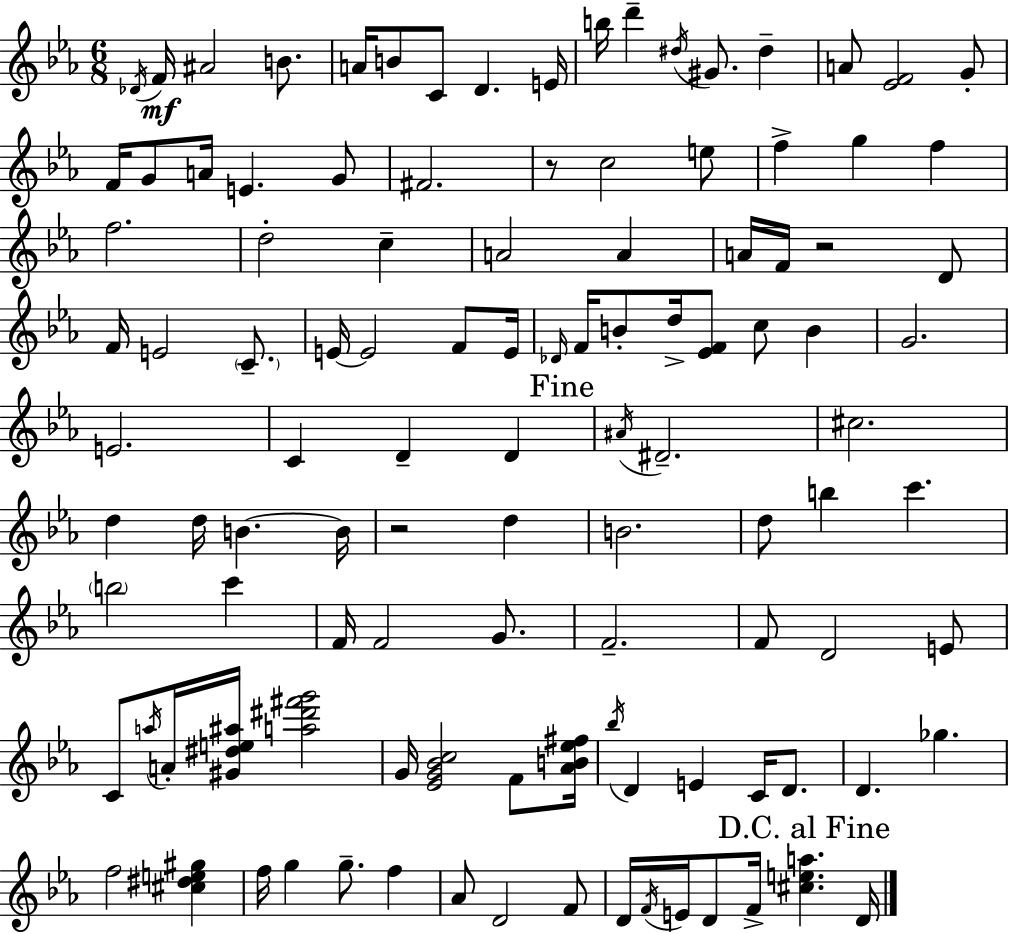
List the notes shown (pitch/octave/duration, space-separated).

{Db4/s} F4/s A#4/h B4/e. A4/s B4/e C4/e D4/q. E4/s B5/s D6/q {D#5/s} G#4/e. D#5/q A4/e [Eb4,F4]/h G4/e F4/s G4/e A4/s E4/q. G4/e F#4/h. R/e C5/h E5/e F5/q G5/q F5/q F5/h. D5/h C5/q A4/h A4/q A4/s F4/s R/h D4/e F4/s E4/h C4/e. E4/s E4/h F4/e E4/s {Db4/s} F4/s B4/e D5/s [Eb4,F4]/e C5/e B4/q G4/h. E4/h. C4/q D4/q D4/q {A#4/s} D#4/h. C#5/h. D5/q D5/s B4/q. B4/s R/h D5/q B4/h. D5/e B5/q C6/q. B5/h C6/q F4/s F4/h G4/e. F4/h. F4/e D4/h E4/e C4/e {A5/s} A4/s [G#4,D#5,E5,A#5]/s [A5,D#6,F#6,G6]/h G4/s [Eb4,G4,Bb4,C5]/h F4/e [Ab4,B4,Eb5,F#5]/s {Bb5/s} D4/q E4/q C4/s D4/e. D4/q. Gb5/q. F5/h [C#5,D#5,E5,G#5]/q F5/s G5/q G5/e. F5/q Ab4/e D4/h F4/e D4/s {F4/s} E4/s D4/e F4/s [C#5,E5,A5]/q. D4/s